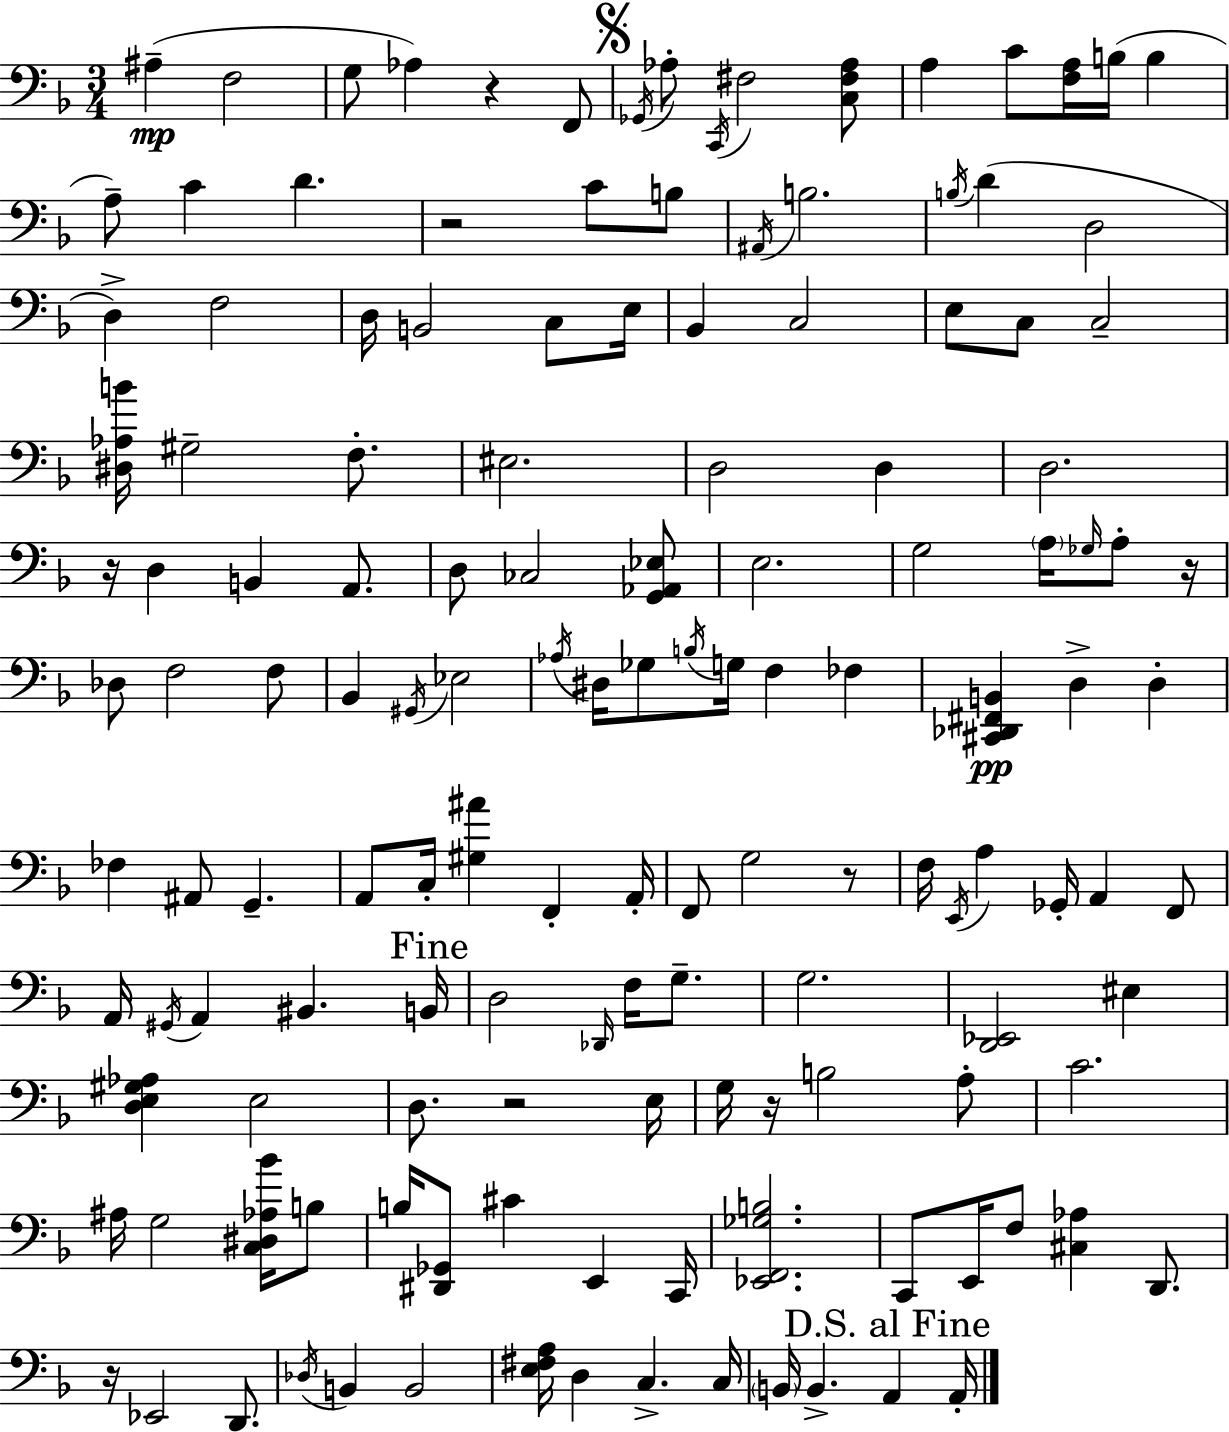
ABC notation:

X:1
T:
M:3/4
L:1/8
K:Dm clef=bass
(!mp!!tenuto!^A,2 F,4 | G, _A,2) z2 F,, !segno!| {/_G,,/2} ._A, {/C,,/2} ^F,4 [C,^F,_A,] | A,2 C [F,A,]/2 (=B,/2 =B,2 |
!tenuto!A,) C2 D3 | z4 C =B, | {/^A,,/2} =B,6 | {/=B,/2} (D2 D,4 |
!accent!D,2) F,4 | D,/2 =B,,4 C, E,/2 | B,,2 C,4 | E, C, !tenuto!C,4 |
[^D,_A,=B]/2 !tenuto!^G,4 .F,3/2 | ^E,6 | D,4 D,2 | D,6 |
z/2 D,2 =B,,2 A,,3/2 | D, _C,4 [G,,_A,,_E,] | E,6 | G,4 A,/2 {_G,/2} .A, z/2 |
_D, F,4 F, | B,,2 {/^G,,/2} _E,4 | {/_A,/2} ^D,/2 _G, {/=B,/2} =G,/2 F,2 _F,2 | !pp![^C,,_D,,^F,,=B,,]2 !accent!=D,2 .=D,2 |
_F,2 ^A,, !tenuto!G,,3 | A,, .C,/2 [^G,^A]2 .F,,2 .=A,,/2 | F,, G,4 z | F,/2 {/E,,/2} A,2 ._G,,/2 A,,2 F,, |
A,,/2 {/^G,,/2} A,,2 ^B,,3 =B,,/2 "^Fine"| D,4 {_D,,/2} F,/2 !tenuto!G,3/2 | G,6 | [D,,_E,,]4 ^E,2 |
[D,E,^G,_A,]2 E,4 | D,3/2 z4 E,/2 | G,/2 z/2 =B,4 .A, | C6 |
^A,/2 G,4 [C,^D,_A,B]/2 =B, | =B,/2 [^D,,_G,,] ^C2 E,,2 =C,,/2 | [_E,,F,,_G,=B,]6 | C,, E,,/2 F, [^C,_A,]2 D,,3/2 |
z/2 _E,,4 D,,3/2 | {/_D,/2} =B,,2 =B,,4 | [E,^F,A,]/2 D,2 !accent!C,3 C,/2 | =B,,/2 !accent!=B,,3 A,,2 .A,,/2 "^D.S. al Fine"|]